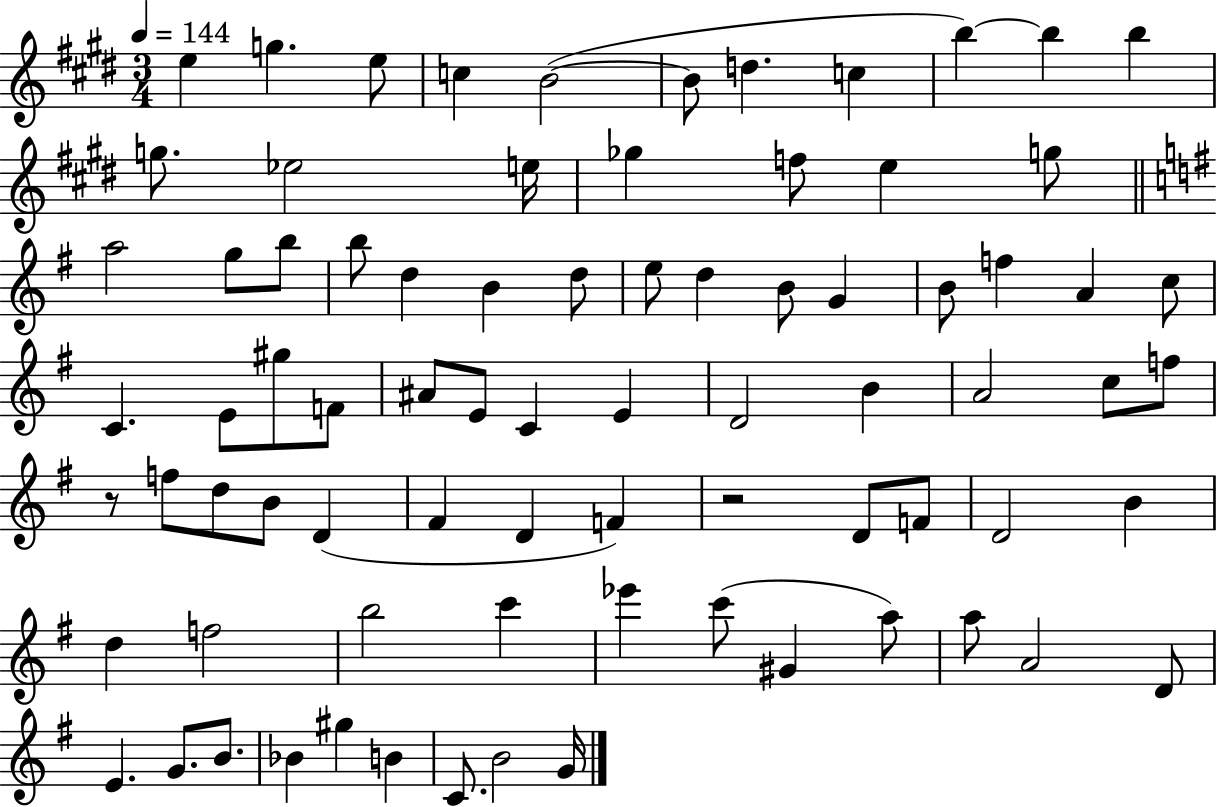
{
  \clef treble
  \numericTimeSignature
  \time 3/4
  \key e \major
  \tempo 4 = 144
  e''4 g''4. e''8 | c''4 b'2~( | b'8 d''4. c''4 | b''4~) b''4 b''4 | \break g''8. ees''2 e''16 | ges''4 f''8 e''4 g''8 | \bar "||" \break \key g \major a''2 g''8 b''8 | b''8 d''4 b'4 d''8 | e''8 d''4 b'8 g'4 | b'8 f''4 a'4 c''8 | \break c'4. e'8 gis''8 f'8 | ais'8 e'8 c'4 e'4 | d'2 b'4 | a'2 c''8 f''8 | \break r8 f''8 d''8 b'8 d'4( | fis'4 d'4 f'4) | r2 d'8 f'8 | d'2 b'4 | \break d''4 f''2 | b''2 c'''4 | ees'''4 c'''8( gis'4 a''8) | a''8 a'2 d'8 | \break e'4. g'8. b'8. | bes'4 gis''4 b'4 | c'8. b'2 g'16 | \bar "|."
}